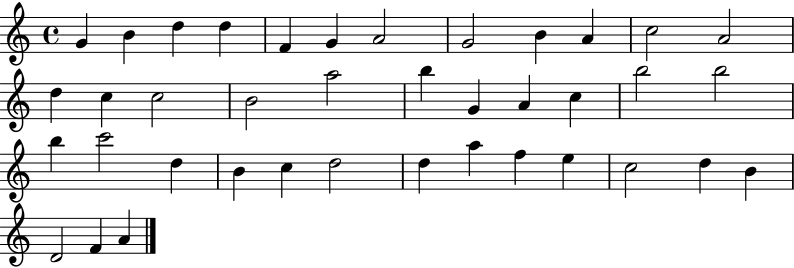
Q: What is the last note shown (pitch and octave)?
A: A4